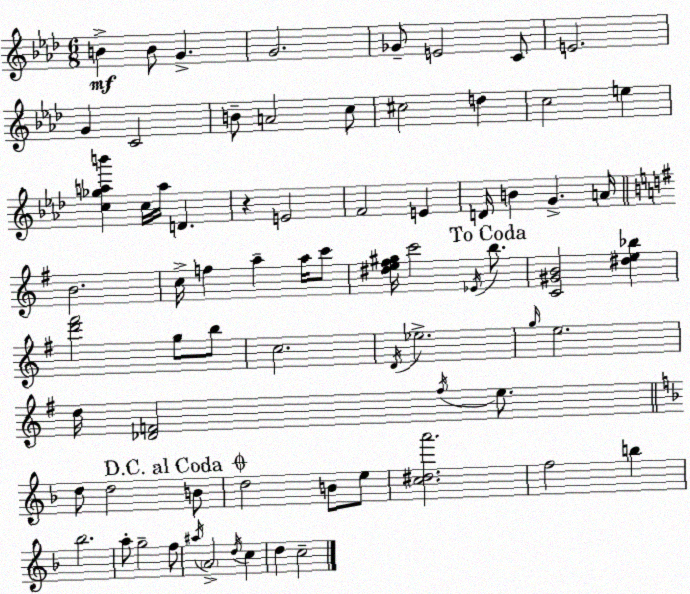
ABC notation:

X:1
T:
M:6/8
L:1/8
K:Fm
!mf!!accent!=B2 =B !accent!G3 | G6 | !tenuto!_G =E4 C | =E6 |
G2 C4 | !tenuto!=B =A4 c | ^c4 =d2 | c4 =e2 |
[c_g=a=b']2 c/2 =a/2 =D3 | z2 =E4 | F4 =E2 | =D/2 =B2 !accent!G3 =A/2 ||
K:G
B6 | !accent!c/2 =f2 !tenuto!a2 a/2 c' | [^def^g]/2 c'4 {/_E/2} b3/2 "^To Coda"| [C^GB]4 [^de_b]2 |
[d'f']4 g b | c6 | {/D/2} !accent!_e6 | {g/2} e6 |
d/2 [_D=F]4 {/^f/2} e3/2 ||
K:F
d d4 =B "^D.C. al Coda"| !coda!d4 =B e | [c^da']6 | f4 =b2 |
b6 | .a !tenuto!g4 f | {/^a/2} !accent!=A4 {/d/2} c2 | d2 !tenuto!c4 |]